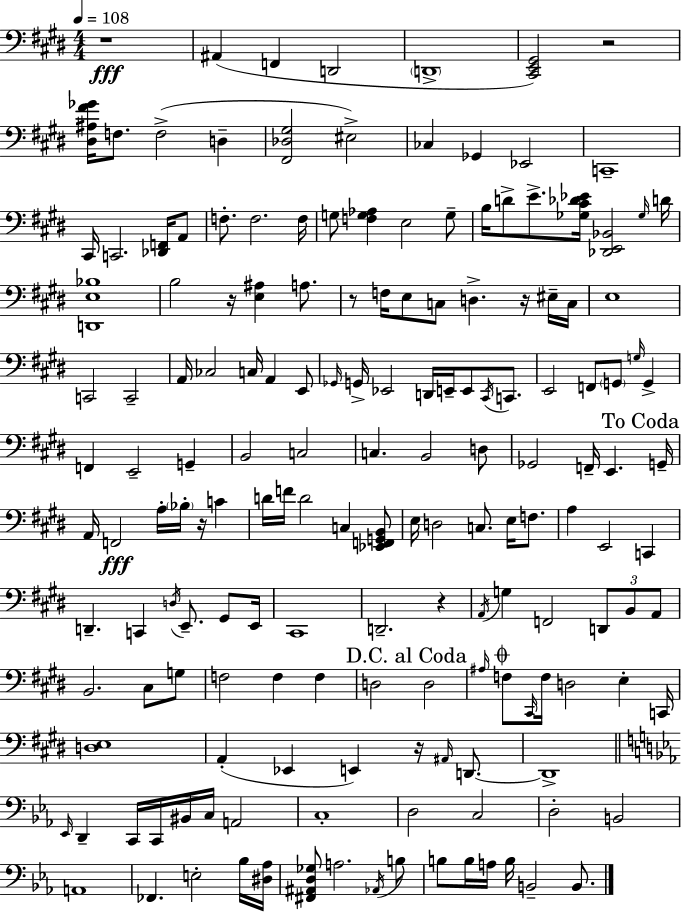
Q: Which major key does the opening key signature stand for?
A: E major